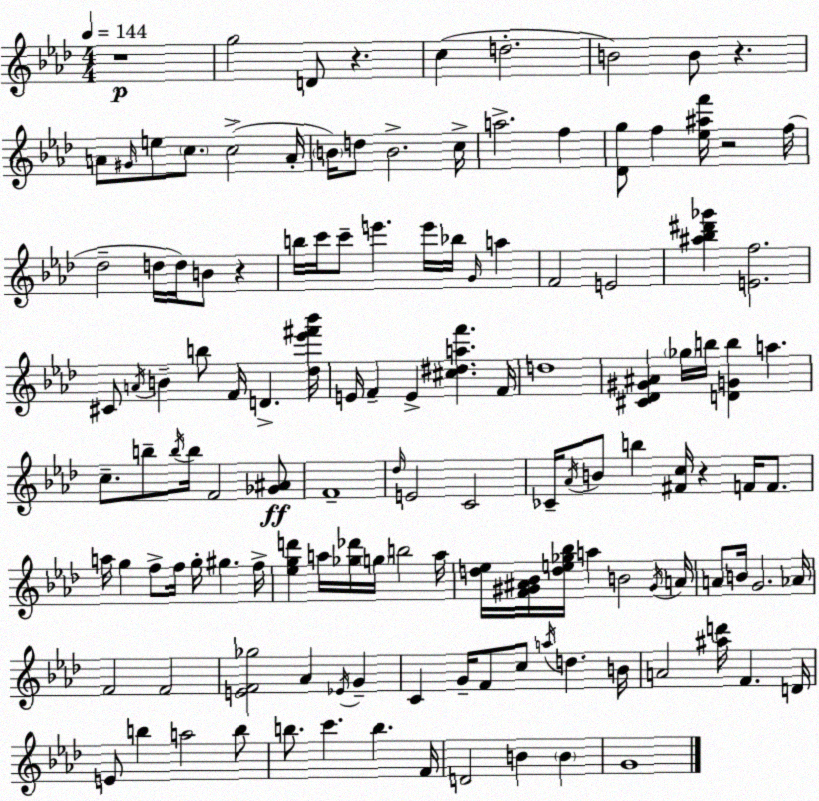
X:1
T:
M:4/4
L:1/8
Q:1/4=144
K:Fm
!p!z8 | g4 =D z3 | (c2 .=d6 | =B4) =B z3 |
=A {^G/2} =e c3/2 (!accent!c4 .=A/2 | =B/2) =d !accent!=B6 !accent!c/2 | !accent!=a6 f2 | [Dg] f2 [e^af']/2 z4 (f/2 |
!tenuto!d4 =d/2 =d/2) =B z2 | =b/2 c'/2 !tenuto!c' =e'3 =e'/2 _b/2 {G/2} =a2 | F4 =E4 | [^ab^d'_g']2 [=Ef]6 |
^C {/=A/2} !tenuto!=B2 =b F/2 !accent!=D3 [_de'^f'_b']/2 | =E/2 !tenuto!F2 !accent!=E2 [^c^d=af']3 F/2 | =d8 | [^CD^G^A]2 _g/2 =b/2 [=D=G=b]2 =a3 |
!tenuto!c3/2 !tenuto!=b {/=b/2} =b/2 F4 !ff![_G^A] | !tenuto!F8 | {d/2} =E4 C4 | !tenuto!_C/2 {/A/2} =B =b2 [^F=c]/2 z2 =F/2 =F3/2 |
=a/2 g2 !accent!f f/2 .g/2 ^g3 !accent!f/2 | [eg=d']2 =a/2 [_g_d']/2 =g/2 =b4 =a/2 | [=de]/2 [F^G^AB]/2 [=d=e_gb]/2 =a2 =B4 {/^G/2} =A/2 | =A =B/2 G6 _A/2 |
F4 F4 | [=EF_g]4 A2 {/_E/2} !tenuto!=G2 | C2 !tenuto!G/2 F c {/=a/2} =d3 =B/2 | =A4 [^a=d']/2 F3 =D/2 |
=E =b2 =a4 =b | =b3/2 c'3 =b3 F/2 | =D4 =B2 =B2 | G8 |]